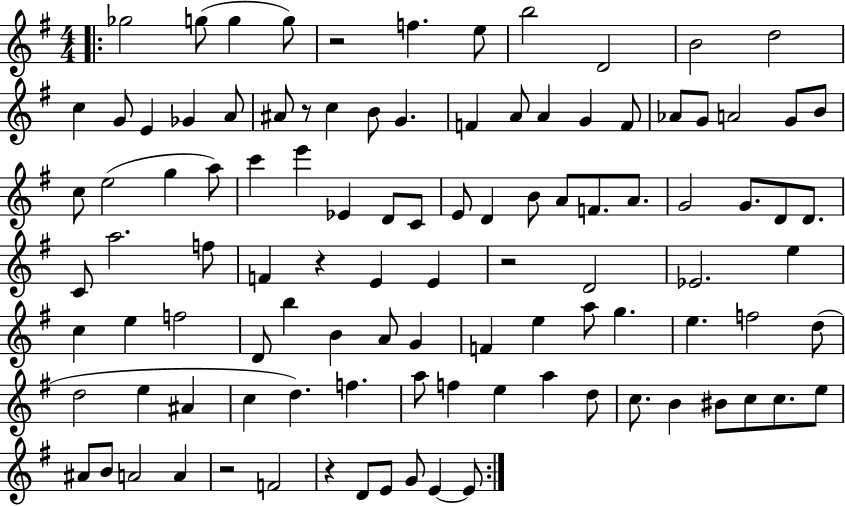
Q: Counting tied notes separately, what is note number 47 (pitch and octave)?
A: D4